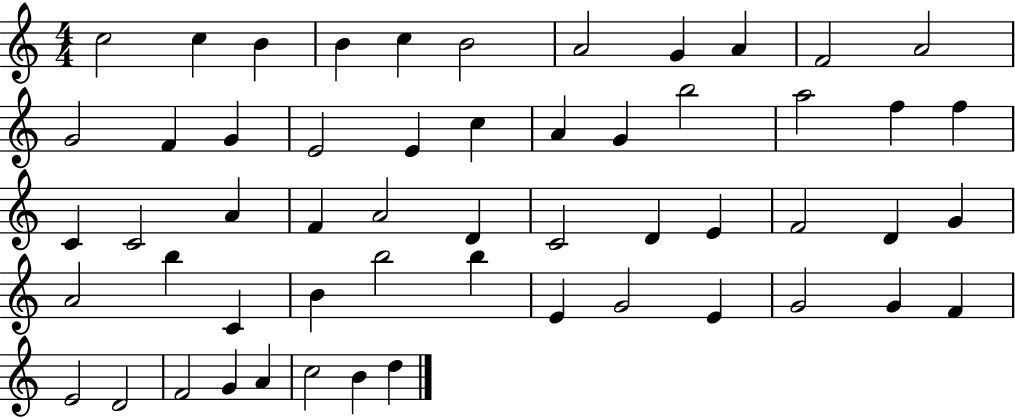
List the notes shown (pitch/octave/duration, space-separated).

C5/h C5/q B4/q B4/q C5/q B4/h A4/h G4/q A4/q F4/h A4/h G4/h F4/q G4/q E4/h E4/q C5/q A4/q G4/q B5/h A5/h F5/q F5/q C4/q C4/h A4/q F4/q A4/h D4/q C4/h D4/q E4/q F4/h D4/q G4/q A4/h B5/q C4/q B4/q B5/h B5/q E4/q G4/h E4/q G4/h G4/q F4/q E4/h D4/h F4/h G4/q A4/q C5/h B4/q D5/q